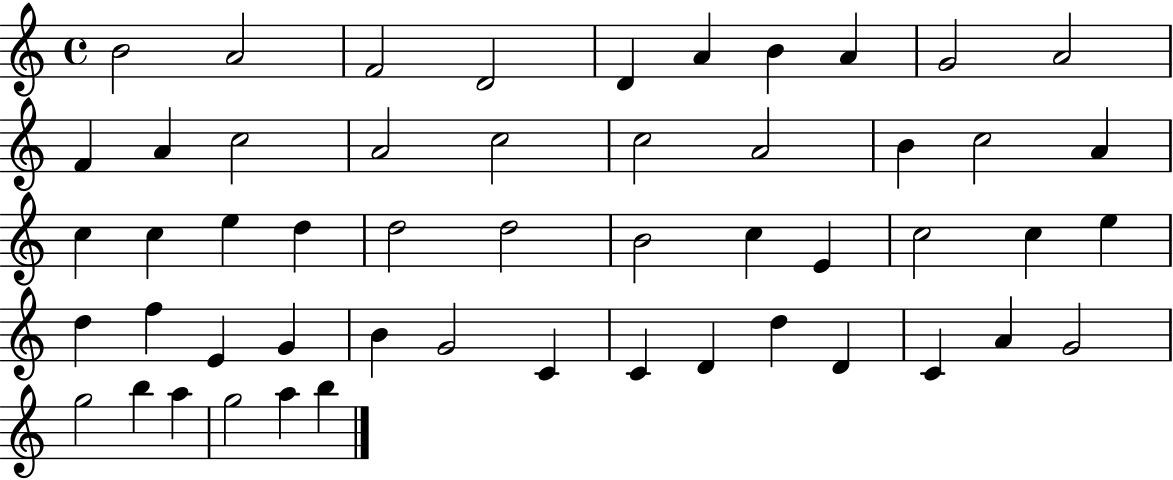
{
  \clef treble
  \time 4/4
  \defaultTimeSignature
  \key c \major
  b'2 a'2 | f'2 d'2 | d'4 a'4 b'4 a'4 | g'2 a'2 | \break f'4 a'4 c''2 | a'2 c''2 | c''2 a'2 | b'4 c''2 a'4 | \break c''4 c''4 e''4 d''4 | d''2 d''2 | b'2 c''4 e'4 | c''2 c''4 e''4 | \break d''4 f''4 e'4 g'4 | b'4 g'2 c'4 | c'4 d'4 d''4 d'4 | c'4 a'4 g'2 | \break g''2 b''4 a''4 | g''2 a''4 b''4 | \bar "|."
}